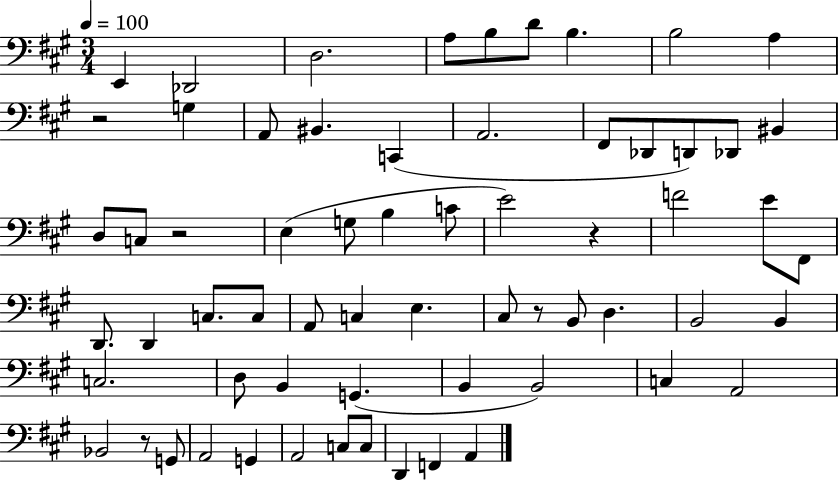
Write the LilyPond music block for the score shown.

{
  \clef bass
  \numericTimeSignature
  \time 3/4
  \key a \major
  \tempo 4 = 100
  e,4 des,2 | d2. | a8 b8 d'8 b4. | b2 a4 | \break r2 g4 | a,8 bis,4. c,4( | a,2. | fis,8 des,8 d,8) des,8 bis,4 | \break d8 c8 r2 | e4( g8 b4 c'8 | e'2) r4 | f'2 e'8 fis,8 | \break d,8. d,4 c8. c8 | a,8 c4 e4. | cis8 r8 b,8 d4. | b,2 b,4 | \break c2. | d8 b,4 g,4.( | b,4 b,2) | c4 a,2 | \break bes,2 r8 g,8 | a,2 g,4 | a,2 c8 c8 | d,4 f,4 a,4 | \break \bar "|."
}